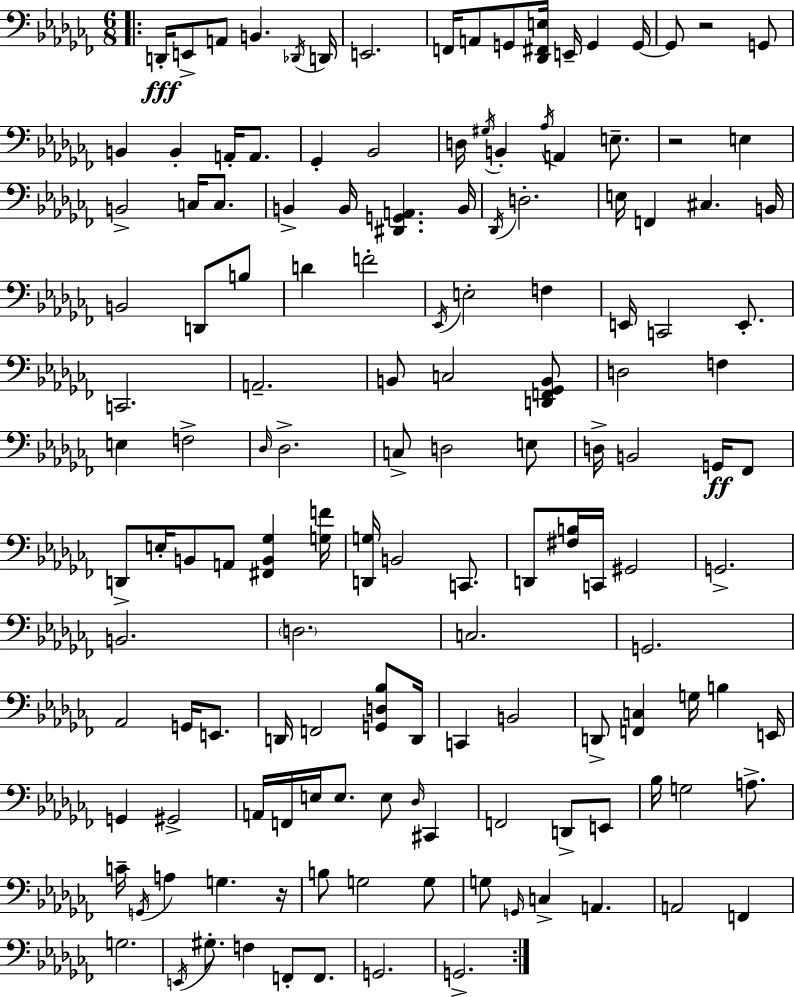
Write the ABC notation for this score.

X:1
T:
M:6/8
L:1/8
K:Abm clef=bass
|: !fff!.=D,,/2 !accent!=E,, =A,, =B,,3 {/_D,,/2} =D,,/2 | =E,,6 | =F,,/2 =A,, =G,, [D,,^F,,=E,]/2 !tenuto!=E,,/2 =G,,2 =G,,/2- | =G,, z4 =G,, |
=B,,2 .=B,,2 .=A,,/2 =A,,3/2 | .G,,2 B,,4 | =D,/2 {/^G,/2} .=B,,2 {/A,/2} =A,,2 !tenuto!=E,3/2 | z4 =E,2 |
!accent!=B,,4 =C,/2 =C,3/2 | !accent!=B,,2 =B,,/2 [^D,,=G,,=A,,]3 =B,,/2 | {/D,,/2} .=D,6 | =E,/2 =F,,2 ^C,3 =B,,/2 |
=B,,4 =D,, =B, | =D2 .=F4 | {/E,,/2} .=E,4 =F,2 | =E,,/2 =C,,4 .=E,,3/2 |
=C,,6 | !tenuto!=A,,6 | =B,, =C,4 [=D,,=F,,G,,=B,,] | =D,4 =F,2 |
=E,2 !accent!=F,4 | {D,/2} !accent!D,6 | !accent!=C, =D,4 =E, | !accent!=D,/2 =B,,4 !ff!=G,,/2 F,, |
!accent!=D,, .=E,/2 =B,, =A,, [^F,,=B,,G,]2 [=G,=F]/2 | [=D,,=G,]/2 =B,,4 =C,,3/2 | =D,, [^F,=B,]/2 =C,,/2 ^G,,4 | !accent!=G,,6 |
=B,,6 | =D,6 | =C,6 | =G,,6 |
A,,4 =G,,/2 =E,,3/2 | =D,,/2 =F,,4 [=G,,=D,B,] =D,,/2 | =C,,2 =B,,4 | !accent!=D,, [=F,,=C,]2 =G,/2 =B,2 =E,,/2 |
=G,,2 !accent!^G,,4 | =A,,/2 =F,,/2 =E,/2 =E,3/2 =E, {D,/2} ^C,,2 | =F,,4 !accent!=D,, =E,, | B,/2 =G,4 !accent!=A,3/2 |
!tenuto!=C/2 {/=G,,/2} =A,2 =G,3 z/2 | =B, =G,4 =G, | =G, {=G,,/2} !accent!=C,2 =A,,3 | =A,,4 =F,,2 |
=G,6 | {/=E,,/2} .^G,3/2 =F,2 .=F,, =F,,3/2 | =G,,6 | !accent!=G,,6 :|